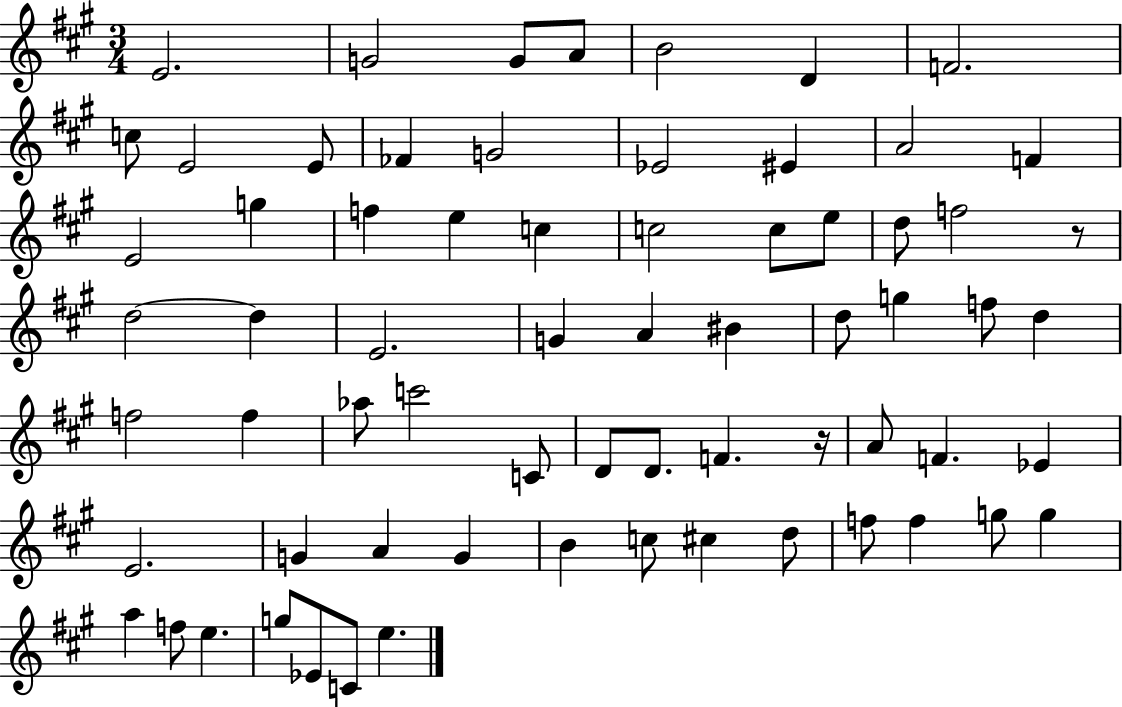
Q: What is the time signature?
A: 3/4